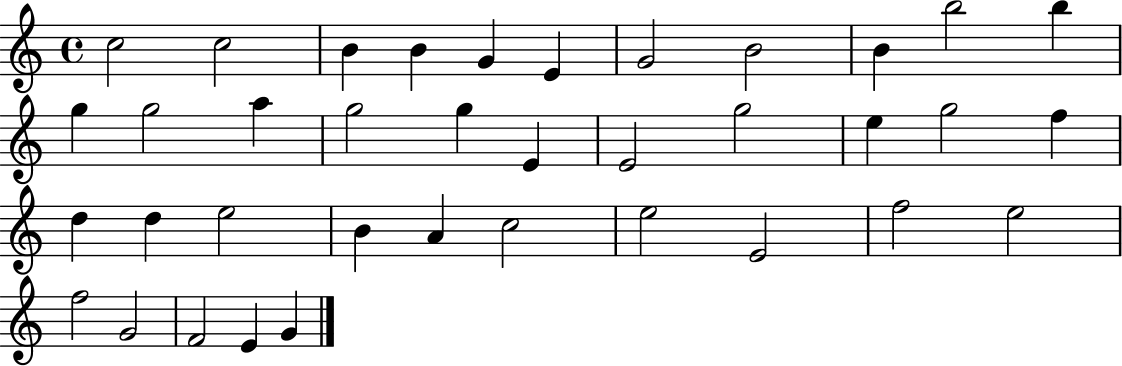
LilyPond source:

{
  \clef treble
  \time 4/4
  \defaultTimeSignature
  \key c \major
  c''2 c''2 | b'4 b'4 g'4 e'4 | g'2 b'2 | b'4 b''2 b''4 | \break g''4 g''2 a''4 | g''2 g''4 e'4 | e'2 g''2 | e''4 g''2 f''4 | \break d''4 d''4 e''2 | b'4 a'4 c''2 | e''2 e'2 | f''2 e''2 | \break f''2 g'2 | f'2 e'4 g'4 | \bar "|."
}